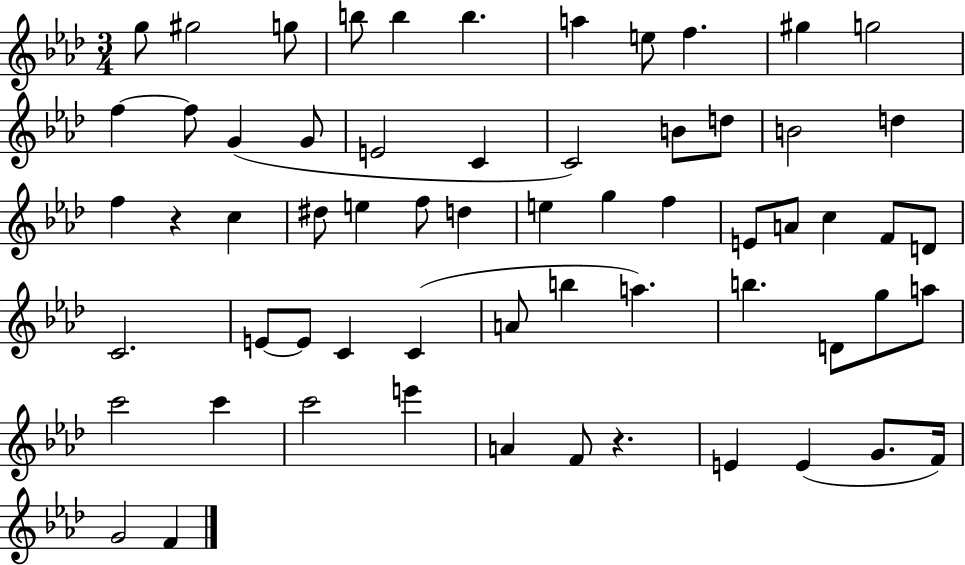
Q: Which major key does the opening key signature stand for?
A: Ab major